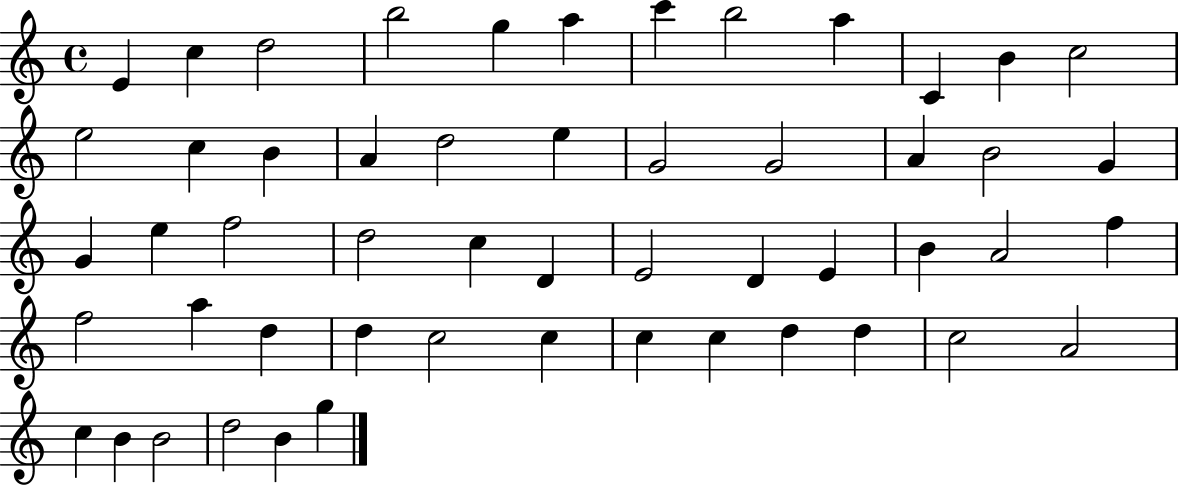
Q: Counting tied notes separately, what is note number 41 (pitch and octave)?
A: C5